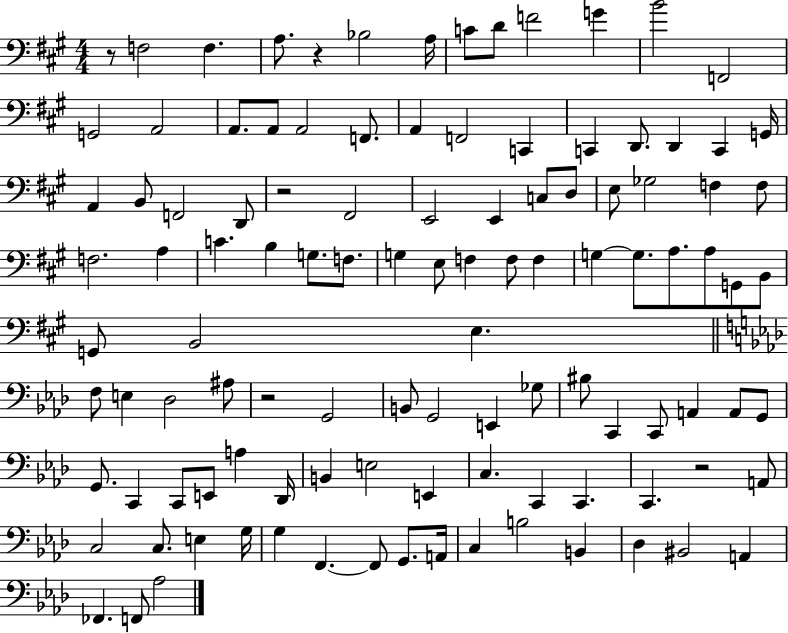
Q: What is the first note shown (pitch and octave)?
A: F3